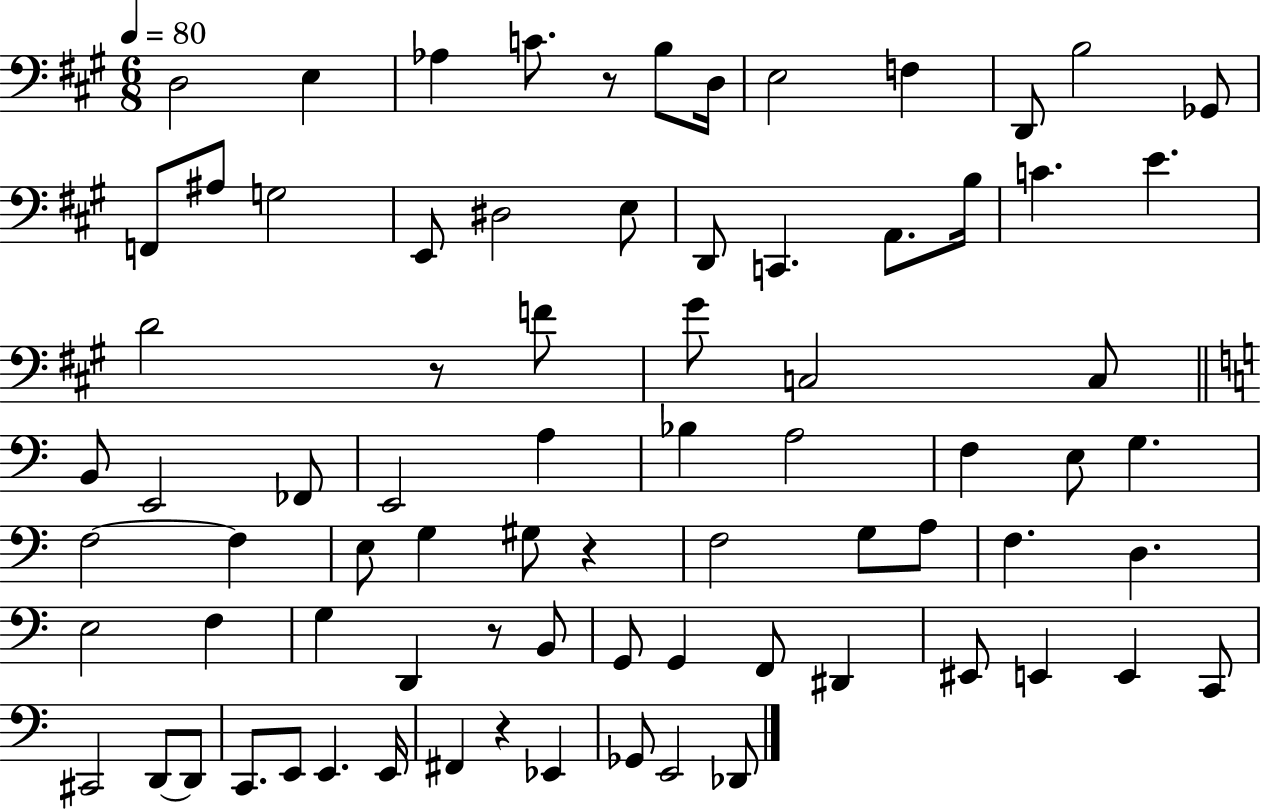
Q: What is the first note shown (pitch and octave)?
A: D3